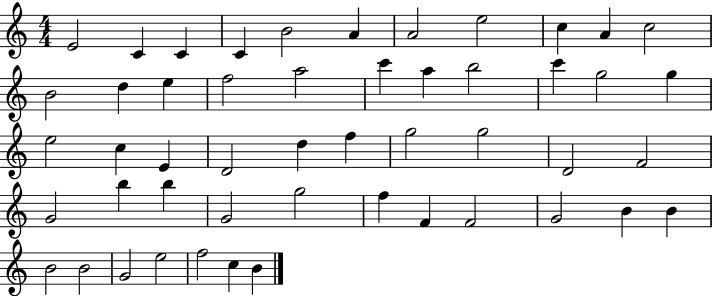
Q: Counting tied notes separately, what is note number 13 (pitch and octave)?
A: D5